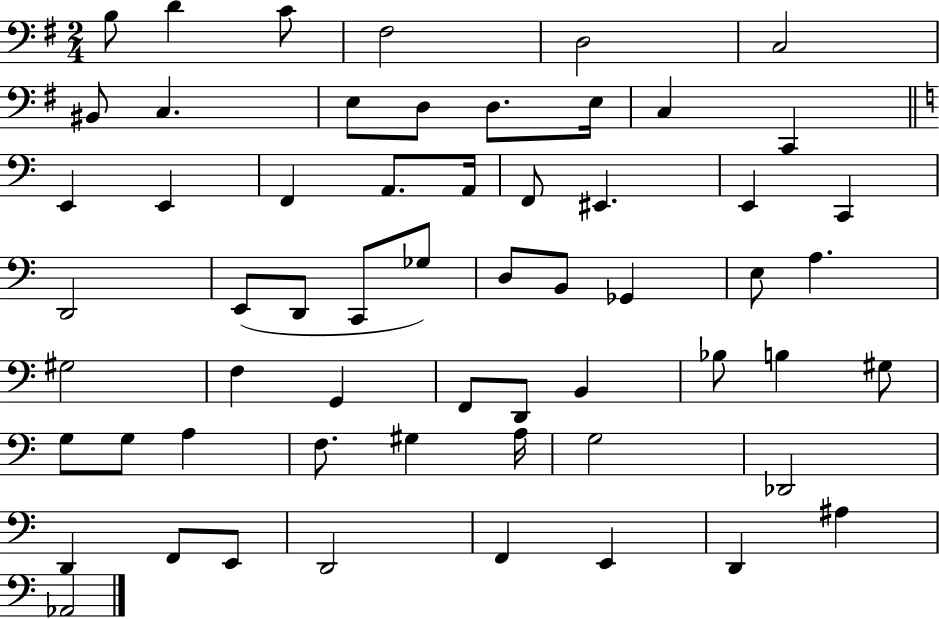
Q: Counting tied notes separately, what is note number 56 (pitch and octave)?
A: E2